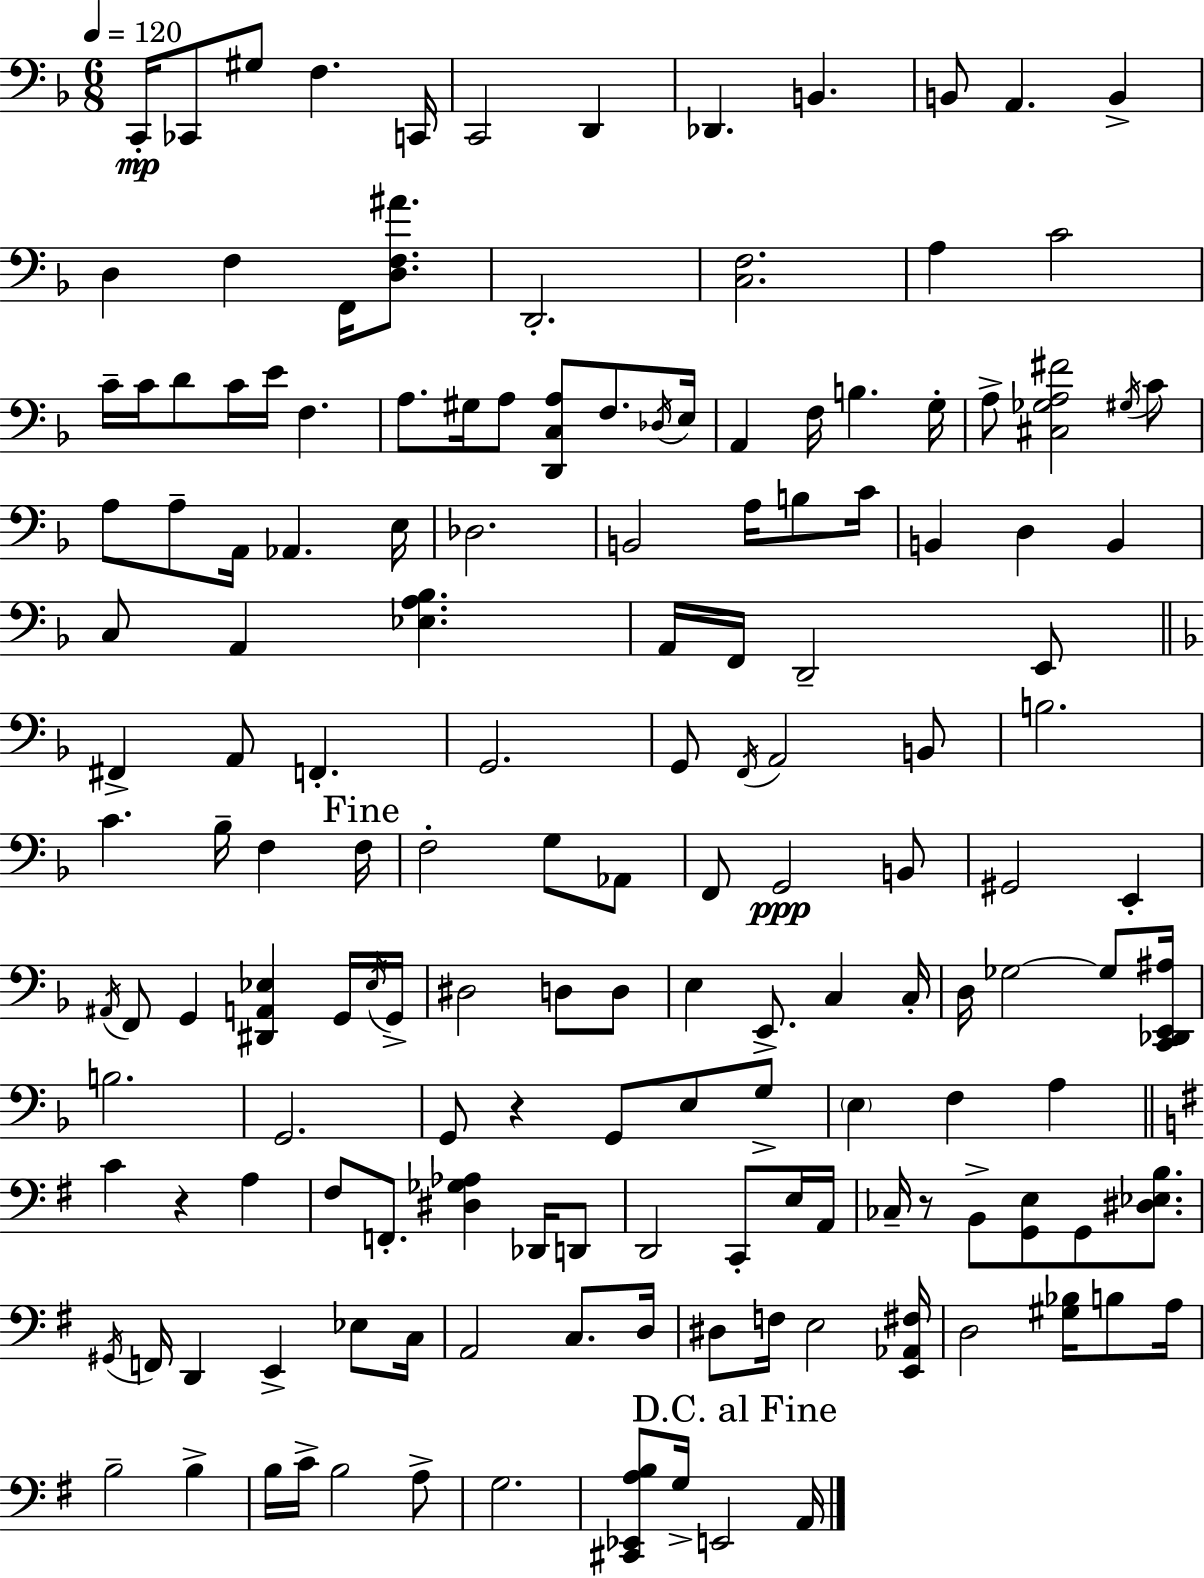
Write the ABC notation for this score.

X:1
T:
M:6/8
L:1/8
Q:1/4=120
K:F clef=bass
!mp!.C,,/2 _C,, ^G, F,3 =C,,/2 | C,,4 D,,2 | _D,,3 =B,,3 | =B,, A,,3 !accent!=B,,2 |
D,2 F,2 F,,/2 [D,F,^A]3/2 | .D,,6 | [C,F,]6 | A,2 C4 |
!tenuto!C/2 C/2 D C/2 E/2 F,3 | A,3/2 ^G,/2 A, [D,,C,A,] F,3/2 {/_D,/2} E,/2 | A,,2 F,/2 =B,3 .G,/2 | !accent!A, [^C,_G,A,^F]4 {/^G,/2} =C |
A, !tenuto!A, A,,/2 _A,,3 E,/2 | _D,6 | =B,,4 A,/2 =B, C/2 | =B,,2 D,2 =B,,2 |
C, A,,2 [_E,A,B,]3 | A,,/2 F,,/2 !tenuto!D,,4 E,, ||
K:Dm clef=bass
!accent!^F,,2 A,, .=F,,3 | G,,6 | G,, {/F,,/2} A,,4 =B,, | =B,6 |
C3 !tenuto!B,/2 F,2 F,/2 "^Fine"| .F,4 G, _A,, | F,, !ppp!G,,4 =B,, | ^G,,4 .E,,2 |
{/^A,,/2} F,, G,,2 [^D,,=A,,_E,]2 G,,/2 {/_E,/2} !accent!G,,/2 | ^D,4 =D, =D, | E,2 !accent!E,,3/2 C,2 .C,/2 | D,/2 _G,4- _G, [C,,_D,,E,,^A,]/2 |
=B,6 | G,,6 | G,, z2 G,, E, !accent!G, | E,2 F,2 A,2 ||
K:G clef=bass
C2 z2 A,2 | F, .=F,,3/2 [^D,_G,_A,]2 _D,,/2 =D,, | D,,4 .C,, E,/2 A,,/2 | !tenuto!_C,/2 z !accent!B,, [G,,E,] G,, [^D,_E,B,]3/2 |
{/^G,,/2} =F,,/2 D,,2 !accent!E,,2 _E, C,/2 | A,,4 C,3/2 D,/2 | ^D, =F,/2 E,4 [E,,_A,,^F,]/2 | D,4 [^G,_B,]/2 =B, A,/2 |
!tenuto!B,4 !accent!B,2 | B,/2 !accent!C/2 B,4 !accent!A, | G,6 | [^C,,_E,,A,B,] !accent!G,/2 =E,,4 A,,/2 "^D.C. al Fine"|]